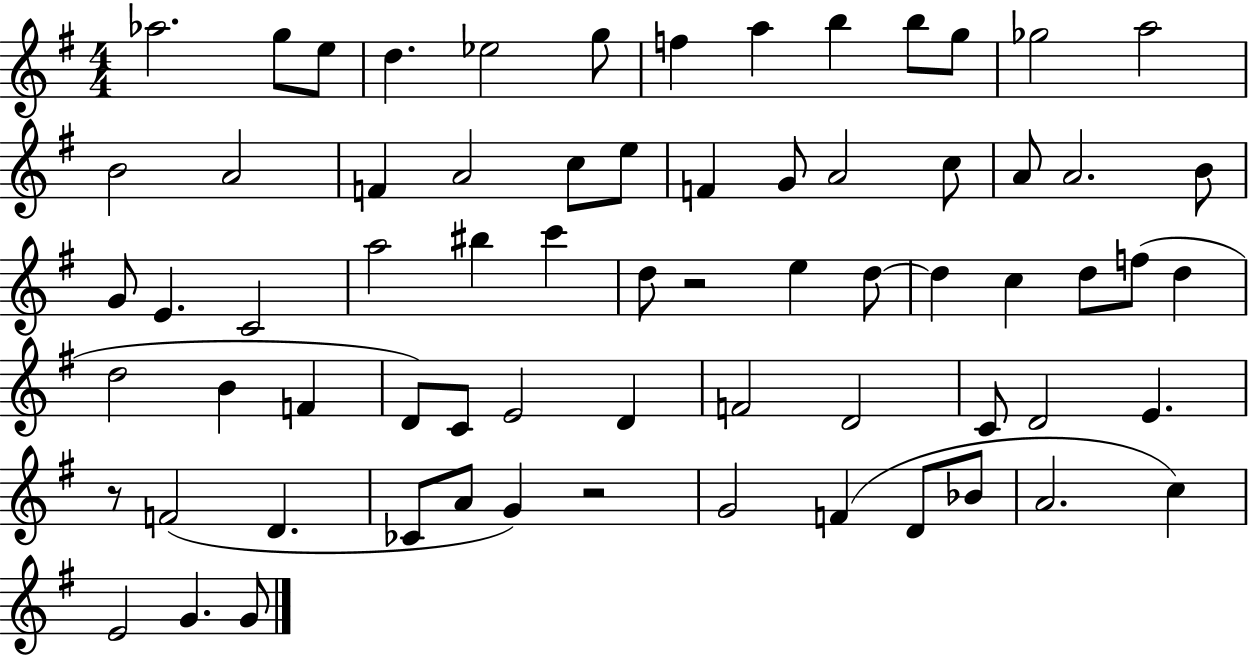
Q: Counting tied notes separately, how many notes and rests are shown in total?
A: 69